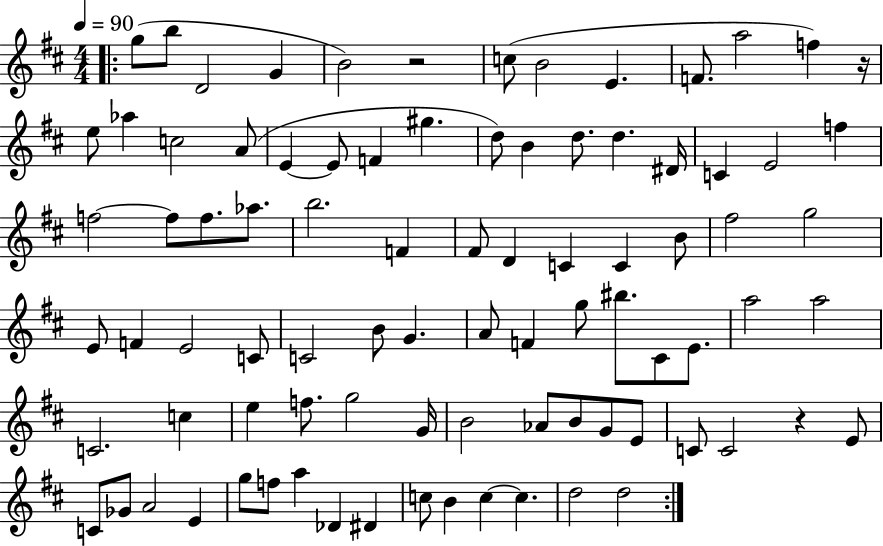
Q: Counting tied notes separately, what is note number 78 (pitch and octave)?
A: D#4